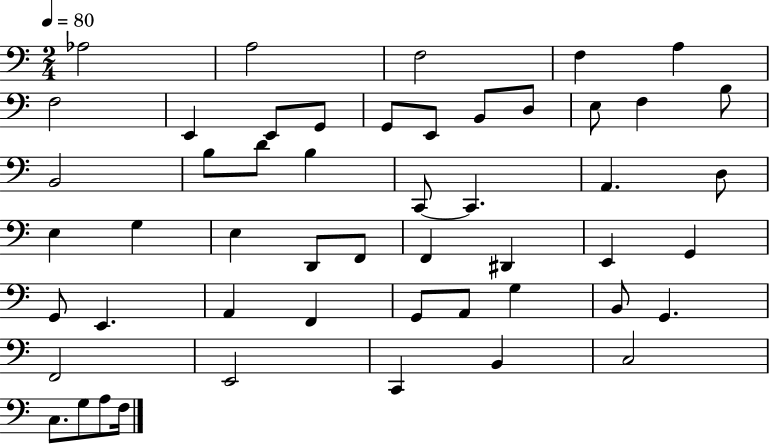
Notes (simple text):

Ab3/h A3/h F3/h F3/q A3/q F3/h E2/q E2/e G2/e G2/e E2/e B2/e D3/e E3/e F3/q B3/e B2/h B3/e D4/e B3/q C2/e C2/q. A2/q. D3/e E3/q G3/q E3/q D2/e F2/e F2/q D#2/q E2/q G2/q G2/e E2/q. A2/q F2/q G2/e A2/e G3/q B2/e G2/q. F2/h E2/h C2/q B2/q C3/h C3/e. G3/e A3/e F3/s